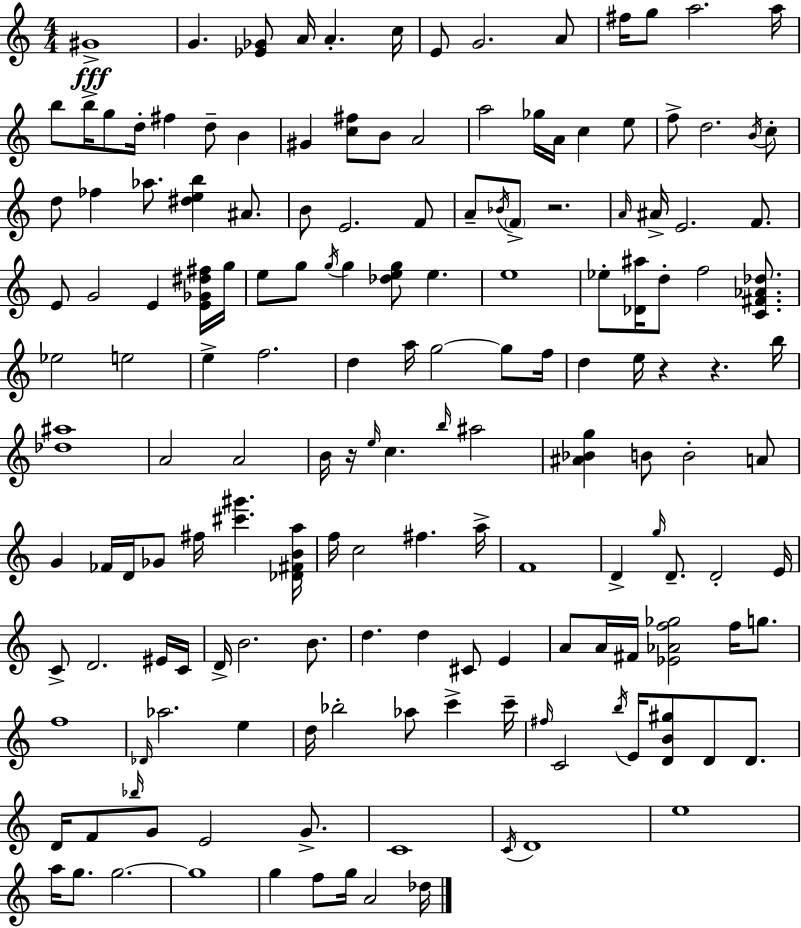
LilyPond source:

{
  \clef treble
  \numericTimeSignature
  \time 4/4
  \key c \major
  gis'1->\fff | g'4. <ees' ges'>8 a'16 a'4.-. c''16 | e'8 g'2. a'8 | fis''16 g''8 a''2. a''16 | \break b''8 b''16-> g''8 d''16-. fis''4 d''8-- b'4 | gis'4 <c'' fis''>8 b'8 a'2 | a''2 ges''16 a'16 c''4 e''8 | f''8-> d''2. \acciaccatura { b'16 } c''8-. | \break d''8 fes''4 aes''8. <dis'' e'' b''>4 ais'8. | b'8 e'2. f'8 | a'8-- \acciaccatura { bes'16 } \parenthesize f'8-> r2. | \grace { a'16 } ais'16-> e'2. f'8. | \break e'8 g'2 e'4 <e' ges' dis'' fis''>16 g''16 | e''8 g''8 \acciaccatura { g''16 } g''4 <des'' e'' g''>8 e''4. | e''1 | ees''8-. <des' ais''>16 d''8-. f''2 <c' fis' aes' des''>8. | \break ees''2 e''2 | e''4-> f''2. | d''4 a''16 g''2~ g''8 f''16 | d''4 e''16 r4 r4. b''16 | \break <des'' ais''>1 | a'2 a'2 | b'16 r16 \grace { e''16 } c''4. \grace { b''16 } ais''2 | <ais' bes' g''>4 b'8 b'2-. a'8 | \break g'4 fes'16 d'16 ges'8 fis''16 <cis''' gis'''>4. <des' fis' b' a''>16 | f''16 c''2 fis''4. a''16-> | f'1 | d'4-> \grace { g''16 } d'8.-- d'2-. e'16 | \break c'8-> d'2. eis'16 c'16 | d'16-> b'2. b'8. | d''4. d''4 cis'8 e'4 | a'8 a'16 fis'16 <ees' aes' f'' ges''>2 f''16 g''8. | \break f''1 | \grace { des'16 } aes''2. e''4 | d''16 bes''2-. aes''8 c'''4-> c'''16-- | \grace { fis''16 } c'2 \acciaccatura { b''16 } e'16 <d' b' gis''>8 d'8 d'8. | \break d'16 f'8 \grace { bes''16 } g'8 e'2 g'8.-> | c'1 | \acciaccatura { c'16 } d'1 | e''1 | \break a''16 g''8. g''2.~ | g''1 | g''4 f''8 g''16 a'2 des''16 | \bar "|."
}